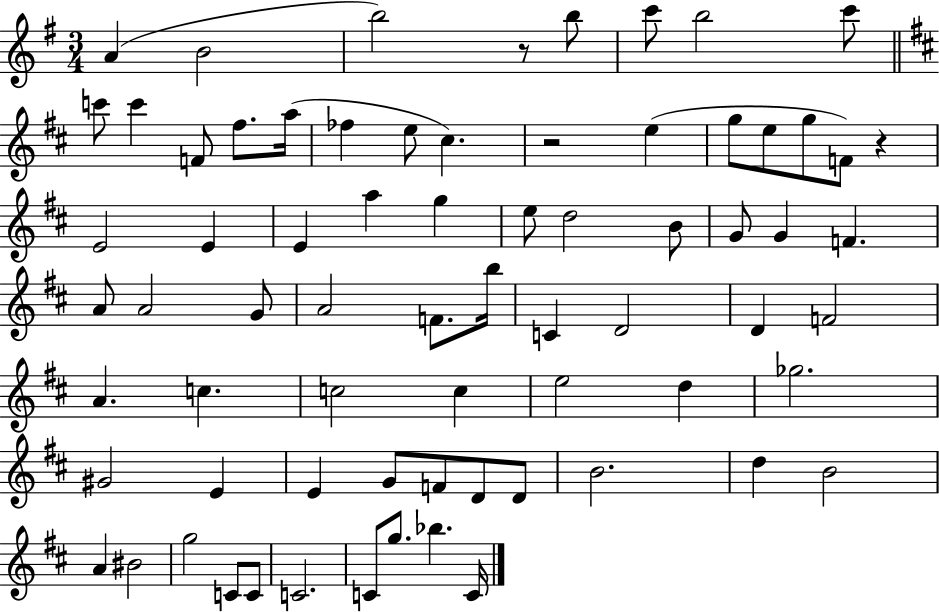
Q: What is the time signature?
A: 3/4